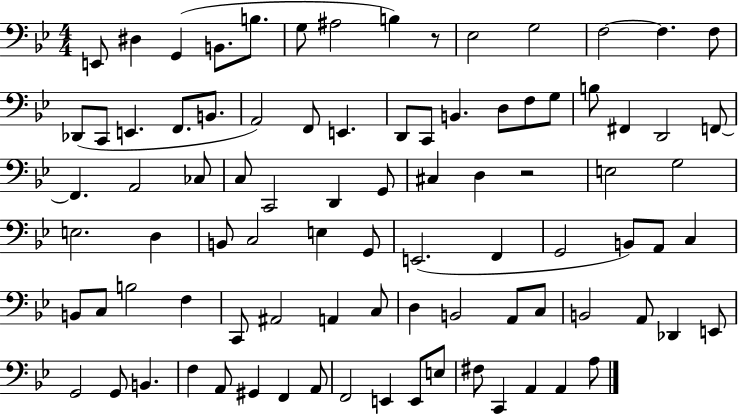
E2/e D#3/q G2/q B2/e. B3/e. G3/e A#3/h B3/q R/e Eb3/h G3/h F3/h F3/q. F3/e Db2/e C2/e E2/q. F2/e. B2/e. A2/h F2/e E2/q. D2/e C2/e B2/q. D3/e F3/e G3/e B3/e F#2/q D2/h F2/e F2/q. A2/h Cb3/e C3/e C2/h D2/q G2/e C#3/q D3/q R/h E3/h G3/h E3/h. D3/q B2/e C3/h E3/q G2/e E2/h. F2/q G2/h B2/e A2/e C3/q B2/e C3/e B3/h F3/q C2/e A#2/h A2/q C3/e D3/q B2/h A2/e C3/e B2/h A2/e Db2/q E2/e G2/h G2/e B2/q. F3/q A2/e G#2/q F2/q A2/e F2/h E2/q E2/e E3/e F#3/e C2/q A2/q A2/q A3/e